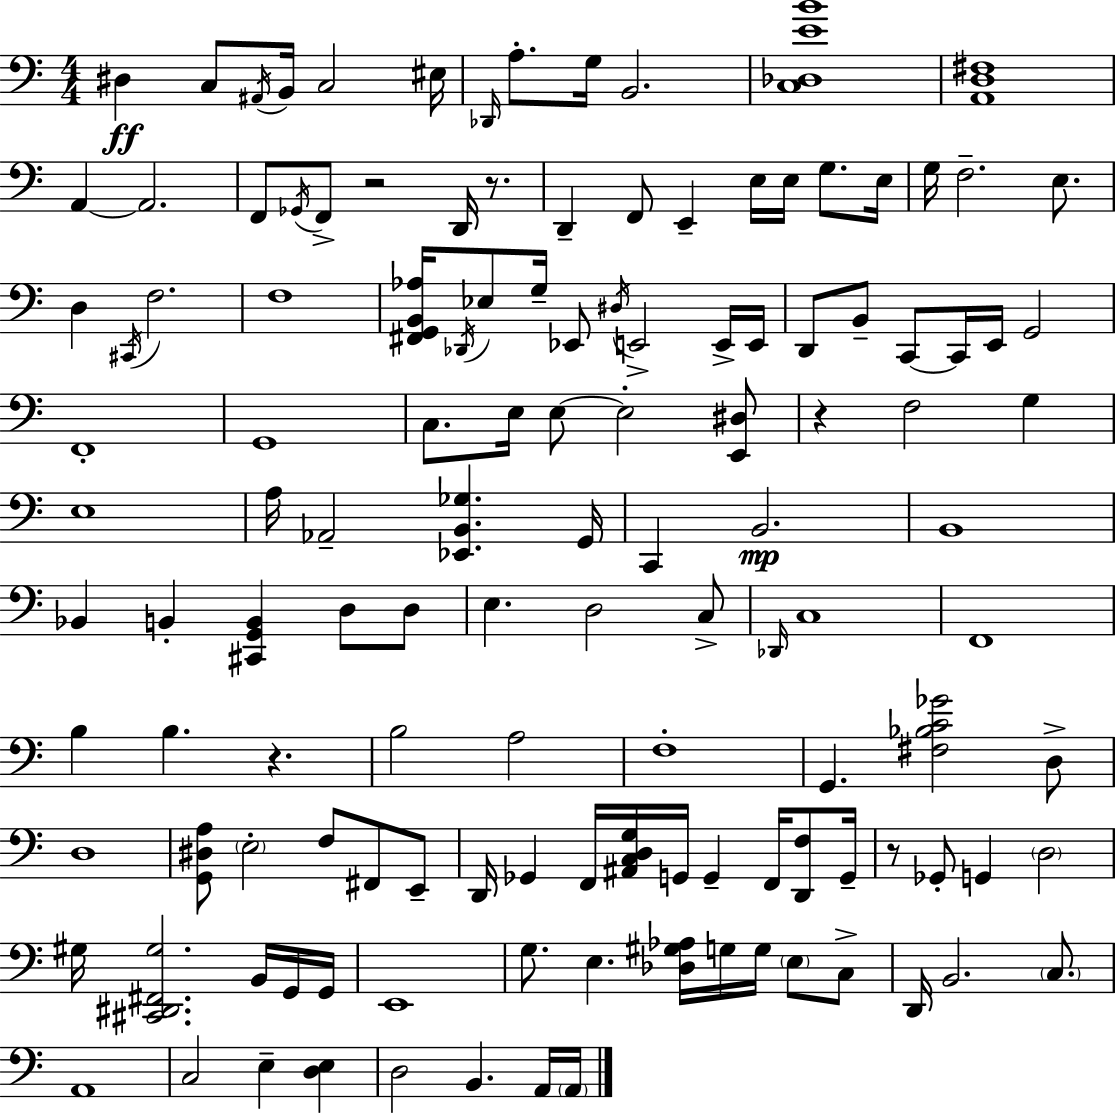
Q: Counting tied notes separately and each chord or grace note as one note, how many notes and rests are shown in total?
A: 130